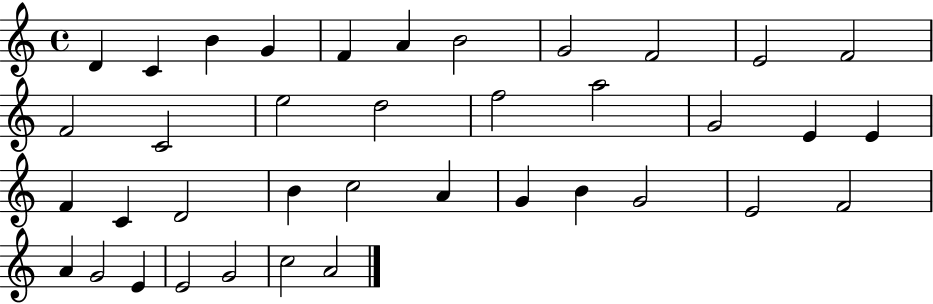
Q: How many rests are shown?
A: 0